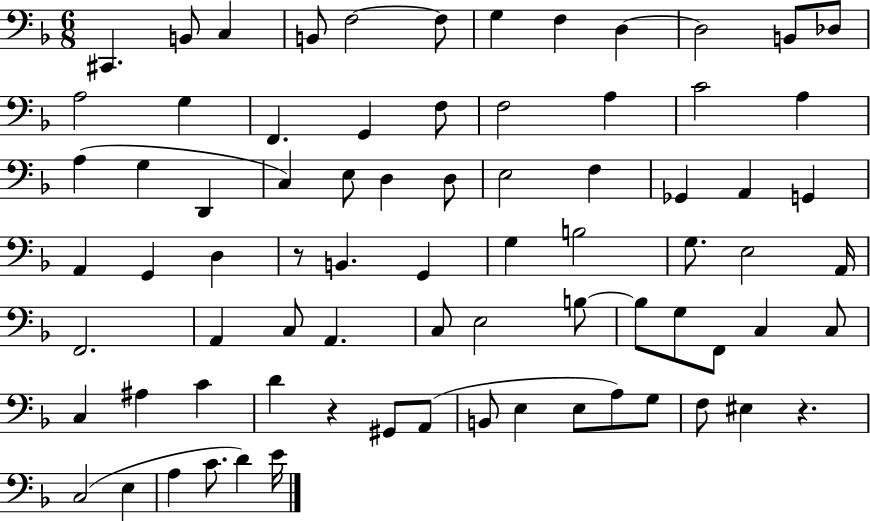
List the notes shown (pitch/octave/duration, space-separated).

C#2/q. B2/e C3/q B2/e F3/h F3/e G3/q F3/q D3/q D3/h B2/e Db3/e A3/h G3/q F2/q. G2/q F3/e F3/h A3/q C4/h A3/q A3/q G3/q D2/q C3/q E3/e D3/q D3/e E3/h F3/q Gb2/q A2/q G2/q A2/q G2/q D3/q R/e B2/q. G2/q G3/q B3/h G3/e. E3/h A2/s F2/h. A2/q C3/e A2/q. C3/e E3/h B3/e B3/e G3/e F2/e C3/q C3/e C3/q A#3/q C4/q D4/q R/q G#2/e A2/e B2/e E3/q E3/e A3/e G3/e F3/e E#3/q R/q. C3/h E3/q A3/q C4/e. D4/q E4/s